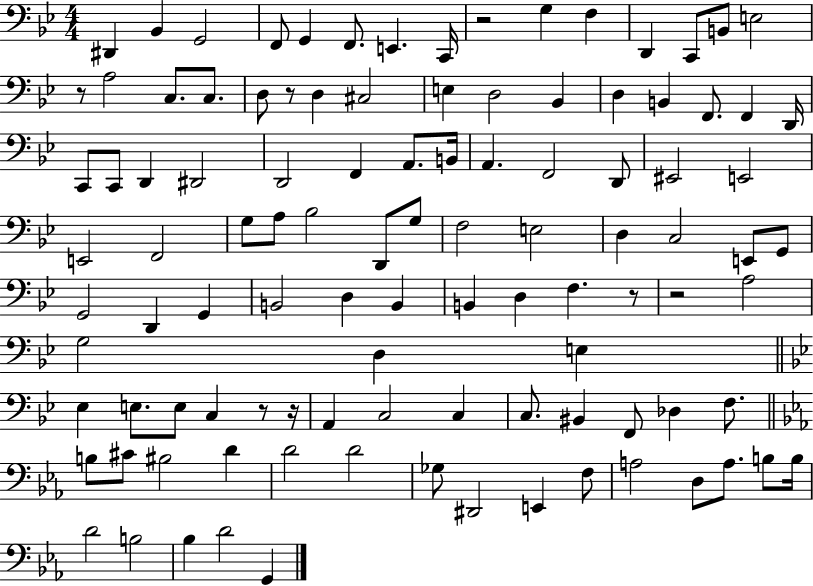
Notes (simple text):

D#2/q Bb2/q G2/h F2/e G2/q F2/e. E2/q. C2/s R/h G3/q F3/q D2/q C2/e B2/e E3/h R/e A3/h C3/e. C3/e. D3/e R/e D3/q C#3/h E3/q D3/h Bb2/q D3/q B2/q F2/e. F2/q D2/s C2/e C2/e D2/q D#2/h D2/h F2/q A2/e. B2/s A2/q. F2/h D2/e E#2/h E2/h E2/h F2/h G3/e A3/e Bb3/h D2/e G3/e F3/h E3/h D3/q C3/h E2/e G2/e G2/h D2/q G2/q B2/h D3/q B2/q B2/q D3/q F3/q. R/e R/h A3/h G3/h D3/q E3/q Eb3/q E3/e. E3/e C3/q R/e R/s A2/q C3/h C3/q C3/e. B#2/q F2/e Db3/q F3/e. B3/e C#4/e B#3/h D4/q D4/h D4/h Gb3/e D#2/h E2/q F3/e A3/h D3/e A3/e. B3/e B3/s D4/h B3/h Bb3/q D4/h G2/q